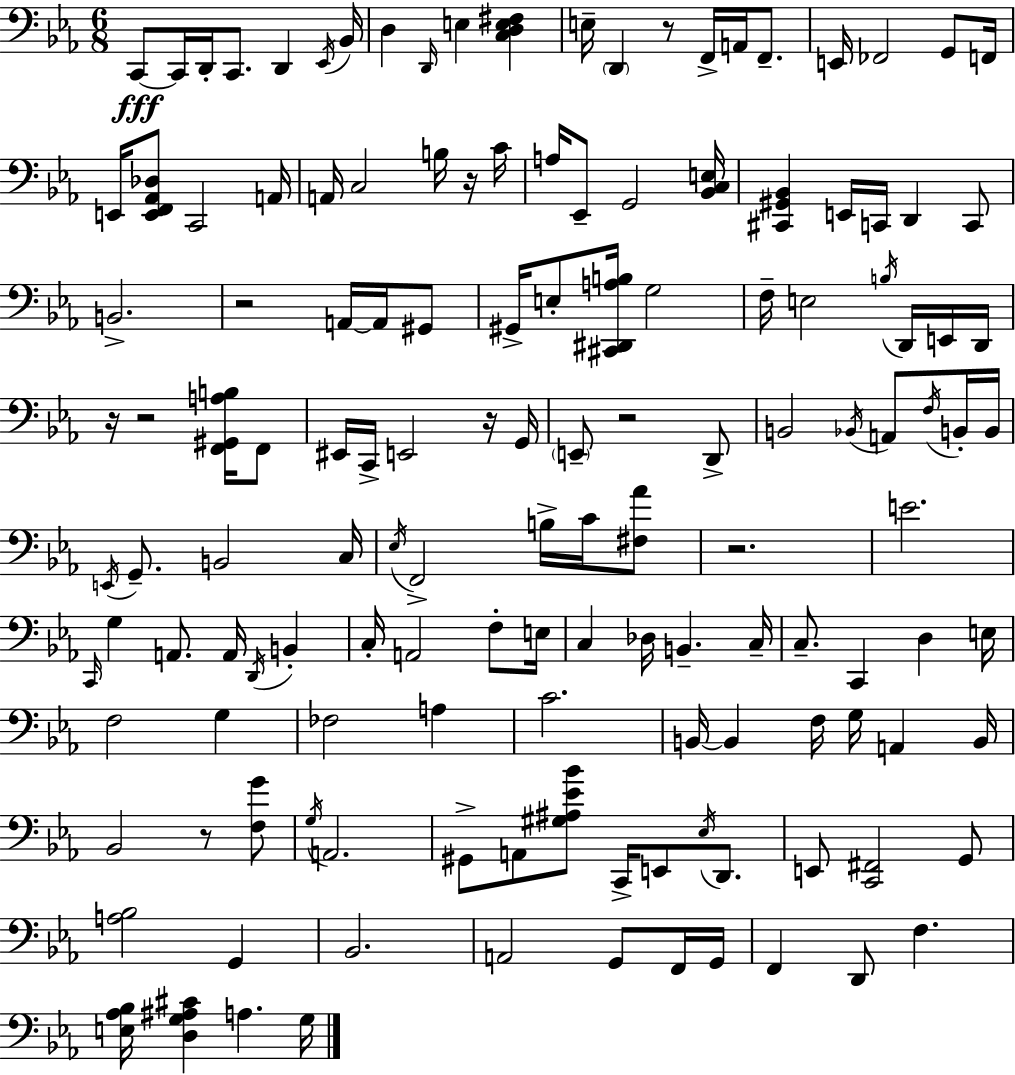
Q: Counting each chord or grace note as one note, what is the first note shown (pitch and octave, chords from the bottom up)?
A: C2